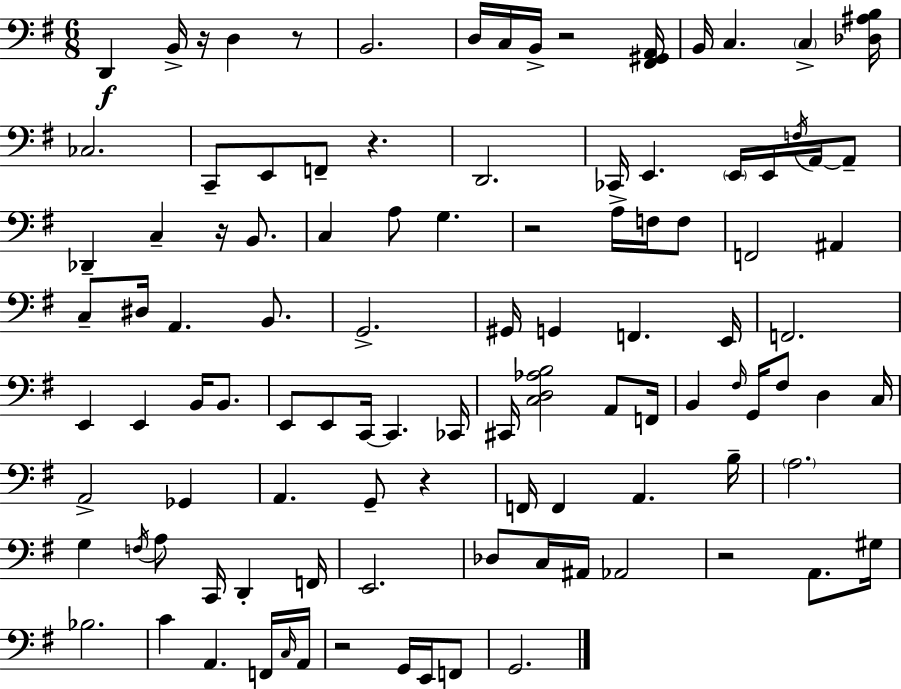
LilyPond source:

{
  \clef bass
  \numericTimeSignature
  \time 6/8
  \key g \major
  d,4\f b,16-> r16 d4 r8 | b,2. | d16 c16 b,16-> r2 <fis, gis, a,>16 | b,16 c4. \parenthesize c4-> <des ais b>16 | \break ces2. | c,8-- e,8 f,8-- r4. | d,2. | ces,16 e,4. \parenthesize e,16 e,16 \acciaccatura { f16 } a,16~ a,8-- | \break des,4-- c4-- r16 b,8. | c4 a8 g4. | r2 a16-> f16 f8 | f,2 ais,4 | \break c8-- dis16 a,4. b,8. | g,2.-> | gis,16 g,4 f,4. e,16 | f,2. | \break e,4 e,4 b,16 b,8. | e,8 e,8 c,16~ c,4. ces,16 | cis,16 <c d aes b>2 a,8 f,16 | b,4 \grace { fis16 } g,16 fis8 d4 c16 | \break a,2-> ges,4 | a,4. g,8-- r4 | f,16 f,4 a,4. b16-- | \parenthesize a2. | \break g4 \acciaccatura { f16 } a8 c,16 d,4-. f,16 | e,2. | des8 c16 ais,16 aes,2 | r2 a,8. gis16 | \break bes2. | c'4 a,4. f,16 \grace { c16 } a,16 | r2 g,16 e,16 f,8 | g,2. | \break \bar "|."
}